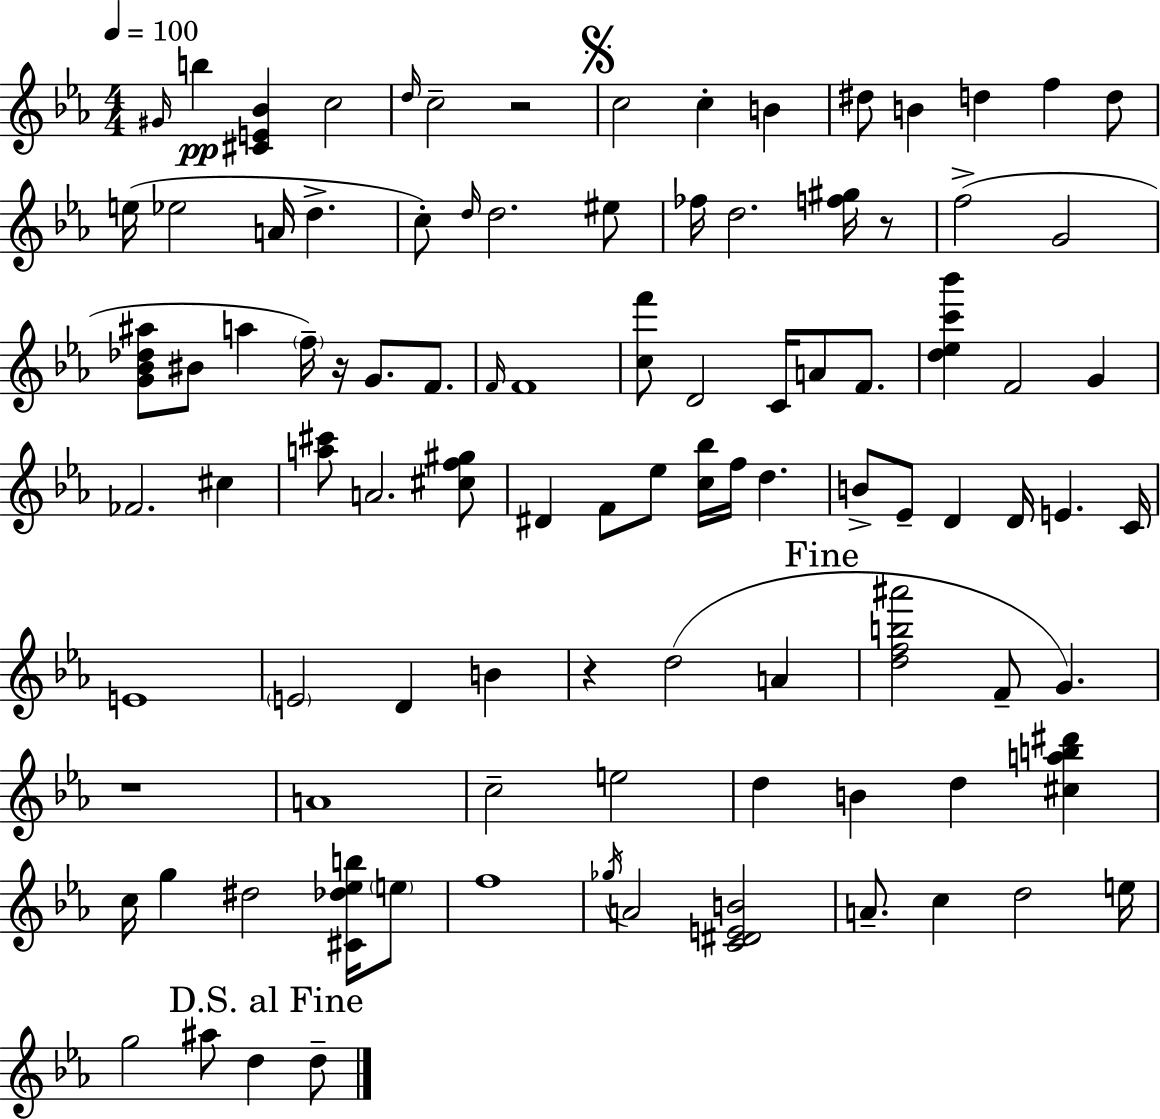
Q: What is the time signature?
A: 4/4